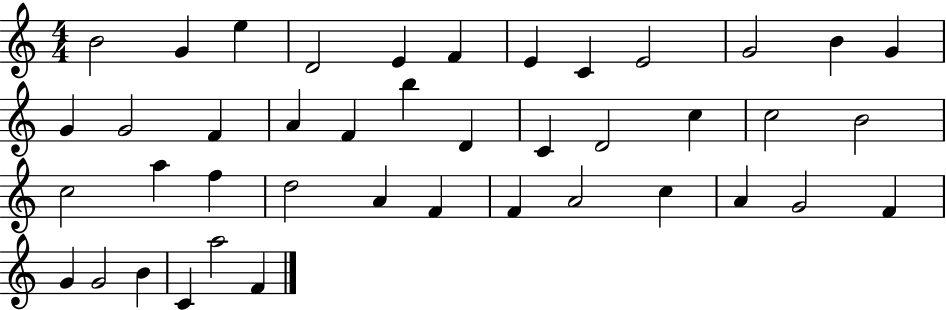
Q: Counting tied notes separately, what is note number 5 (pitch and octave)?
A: E4